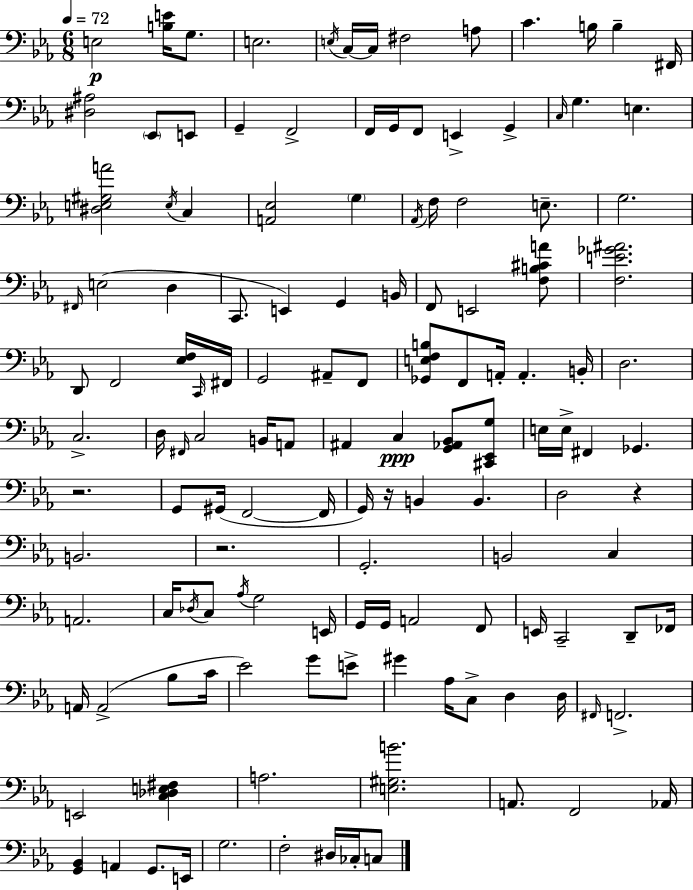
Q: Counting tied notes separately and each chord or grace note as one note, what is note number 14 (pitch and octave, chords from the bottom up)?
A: [D#3,A#3]